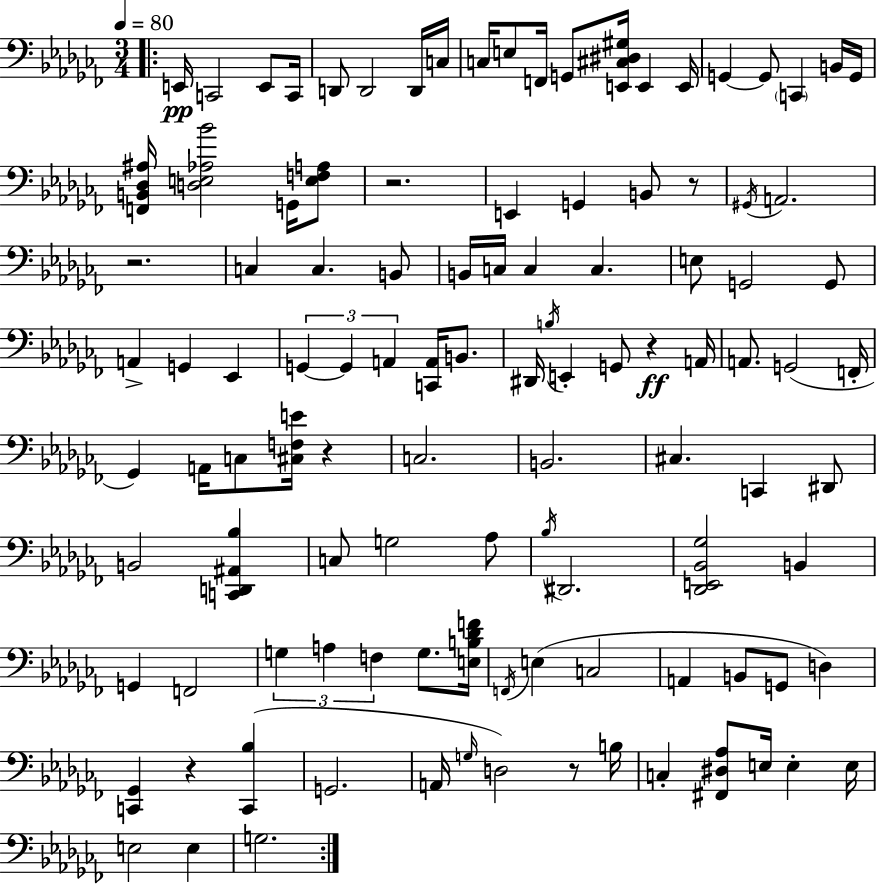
X:1
T:
M:3/4
L:1/8
Q:1/4=80
K:Abm clef=bass
|: !pp!=E,,/2 =C,,4 =E,, =C,,/2 | =D,, =D,,4 =D,,/2 =C,/2 | =C,/2 =E, =F,,/2 =G,, [=E,,^C,^D,^G,]/2 =E,,2 =E,,/2 | =G,,2- =G,, =C,,2 =B,,/2 =G,,/2 |
[=F,,=B,,D,^A,]/2 [=D,=E,_A,_B]4 =G,,/2 [=E,=F,=A,] | z6 | =E,,2 =G,,2 =B,, z | {/^G,,/2} =A,,6 |
z6 | =C,2 =C,3 =B,, | =B,,/2 =C,/2 =C,2 =C,3 | =E, =G,,4 =G,, |
!accent!=A,,2 =G,,2 E,,2 | (3=G,,2- =G,,2 =A,,2 [=C,,=A,,]/2 =B,,3/2 | ^D,,/2 {/=B,/2} .=E,,2 =G,, !ff!z2 =A,,/2 | =A,,3/2 (=G,,4 .=F,,/2 |
G,,2) =A,,/2 =C, [^C,=F,=E]/2 z2 | =C,6 | =B,,6 | ^C,3 =C,,2 ^D,, |
=B,,4 [=C,,=D,,^A,,_B,]2 | =C, =G,4 A, | {/B,/2} ^D,,6 | [D,,=E,,B,,G,]4 =B,,2 |
=G,,2 =F,,4 | (3=G,2 =A,2 =F,2 =G,3/2 [=E,=B,D=F]/2 | {/=F,,/2} (=E,2 =C,4 | =A,,2 =B,, =G,, =D,2) |
[=C,,G,,]2 z2 ([=C,,B,]2 | =G,,6 | =A,,/2 {=G,/2} =D,4) z =B,/2 | .=C,2 [^F,,^D,A,] =E,/2 .=E,2 =E,/2 |
=E,4 =E,2 | =G,6 :|